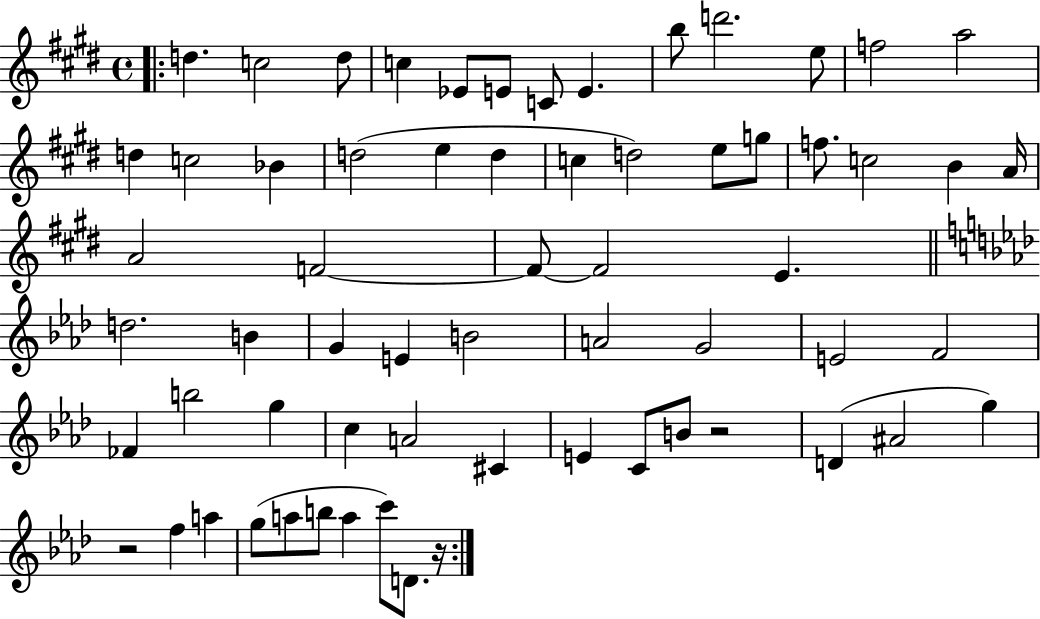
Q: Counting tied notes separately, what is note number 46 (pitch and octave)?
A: A4